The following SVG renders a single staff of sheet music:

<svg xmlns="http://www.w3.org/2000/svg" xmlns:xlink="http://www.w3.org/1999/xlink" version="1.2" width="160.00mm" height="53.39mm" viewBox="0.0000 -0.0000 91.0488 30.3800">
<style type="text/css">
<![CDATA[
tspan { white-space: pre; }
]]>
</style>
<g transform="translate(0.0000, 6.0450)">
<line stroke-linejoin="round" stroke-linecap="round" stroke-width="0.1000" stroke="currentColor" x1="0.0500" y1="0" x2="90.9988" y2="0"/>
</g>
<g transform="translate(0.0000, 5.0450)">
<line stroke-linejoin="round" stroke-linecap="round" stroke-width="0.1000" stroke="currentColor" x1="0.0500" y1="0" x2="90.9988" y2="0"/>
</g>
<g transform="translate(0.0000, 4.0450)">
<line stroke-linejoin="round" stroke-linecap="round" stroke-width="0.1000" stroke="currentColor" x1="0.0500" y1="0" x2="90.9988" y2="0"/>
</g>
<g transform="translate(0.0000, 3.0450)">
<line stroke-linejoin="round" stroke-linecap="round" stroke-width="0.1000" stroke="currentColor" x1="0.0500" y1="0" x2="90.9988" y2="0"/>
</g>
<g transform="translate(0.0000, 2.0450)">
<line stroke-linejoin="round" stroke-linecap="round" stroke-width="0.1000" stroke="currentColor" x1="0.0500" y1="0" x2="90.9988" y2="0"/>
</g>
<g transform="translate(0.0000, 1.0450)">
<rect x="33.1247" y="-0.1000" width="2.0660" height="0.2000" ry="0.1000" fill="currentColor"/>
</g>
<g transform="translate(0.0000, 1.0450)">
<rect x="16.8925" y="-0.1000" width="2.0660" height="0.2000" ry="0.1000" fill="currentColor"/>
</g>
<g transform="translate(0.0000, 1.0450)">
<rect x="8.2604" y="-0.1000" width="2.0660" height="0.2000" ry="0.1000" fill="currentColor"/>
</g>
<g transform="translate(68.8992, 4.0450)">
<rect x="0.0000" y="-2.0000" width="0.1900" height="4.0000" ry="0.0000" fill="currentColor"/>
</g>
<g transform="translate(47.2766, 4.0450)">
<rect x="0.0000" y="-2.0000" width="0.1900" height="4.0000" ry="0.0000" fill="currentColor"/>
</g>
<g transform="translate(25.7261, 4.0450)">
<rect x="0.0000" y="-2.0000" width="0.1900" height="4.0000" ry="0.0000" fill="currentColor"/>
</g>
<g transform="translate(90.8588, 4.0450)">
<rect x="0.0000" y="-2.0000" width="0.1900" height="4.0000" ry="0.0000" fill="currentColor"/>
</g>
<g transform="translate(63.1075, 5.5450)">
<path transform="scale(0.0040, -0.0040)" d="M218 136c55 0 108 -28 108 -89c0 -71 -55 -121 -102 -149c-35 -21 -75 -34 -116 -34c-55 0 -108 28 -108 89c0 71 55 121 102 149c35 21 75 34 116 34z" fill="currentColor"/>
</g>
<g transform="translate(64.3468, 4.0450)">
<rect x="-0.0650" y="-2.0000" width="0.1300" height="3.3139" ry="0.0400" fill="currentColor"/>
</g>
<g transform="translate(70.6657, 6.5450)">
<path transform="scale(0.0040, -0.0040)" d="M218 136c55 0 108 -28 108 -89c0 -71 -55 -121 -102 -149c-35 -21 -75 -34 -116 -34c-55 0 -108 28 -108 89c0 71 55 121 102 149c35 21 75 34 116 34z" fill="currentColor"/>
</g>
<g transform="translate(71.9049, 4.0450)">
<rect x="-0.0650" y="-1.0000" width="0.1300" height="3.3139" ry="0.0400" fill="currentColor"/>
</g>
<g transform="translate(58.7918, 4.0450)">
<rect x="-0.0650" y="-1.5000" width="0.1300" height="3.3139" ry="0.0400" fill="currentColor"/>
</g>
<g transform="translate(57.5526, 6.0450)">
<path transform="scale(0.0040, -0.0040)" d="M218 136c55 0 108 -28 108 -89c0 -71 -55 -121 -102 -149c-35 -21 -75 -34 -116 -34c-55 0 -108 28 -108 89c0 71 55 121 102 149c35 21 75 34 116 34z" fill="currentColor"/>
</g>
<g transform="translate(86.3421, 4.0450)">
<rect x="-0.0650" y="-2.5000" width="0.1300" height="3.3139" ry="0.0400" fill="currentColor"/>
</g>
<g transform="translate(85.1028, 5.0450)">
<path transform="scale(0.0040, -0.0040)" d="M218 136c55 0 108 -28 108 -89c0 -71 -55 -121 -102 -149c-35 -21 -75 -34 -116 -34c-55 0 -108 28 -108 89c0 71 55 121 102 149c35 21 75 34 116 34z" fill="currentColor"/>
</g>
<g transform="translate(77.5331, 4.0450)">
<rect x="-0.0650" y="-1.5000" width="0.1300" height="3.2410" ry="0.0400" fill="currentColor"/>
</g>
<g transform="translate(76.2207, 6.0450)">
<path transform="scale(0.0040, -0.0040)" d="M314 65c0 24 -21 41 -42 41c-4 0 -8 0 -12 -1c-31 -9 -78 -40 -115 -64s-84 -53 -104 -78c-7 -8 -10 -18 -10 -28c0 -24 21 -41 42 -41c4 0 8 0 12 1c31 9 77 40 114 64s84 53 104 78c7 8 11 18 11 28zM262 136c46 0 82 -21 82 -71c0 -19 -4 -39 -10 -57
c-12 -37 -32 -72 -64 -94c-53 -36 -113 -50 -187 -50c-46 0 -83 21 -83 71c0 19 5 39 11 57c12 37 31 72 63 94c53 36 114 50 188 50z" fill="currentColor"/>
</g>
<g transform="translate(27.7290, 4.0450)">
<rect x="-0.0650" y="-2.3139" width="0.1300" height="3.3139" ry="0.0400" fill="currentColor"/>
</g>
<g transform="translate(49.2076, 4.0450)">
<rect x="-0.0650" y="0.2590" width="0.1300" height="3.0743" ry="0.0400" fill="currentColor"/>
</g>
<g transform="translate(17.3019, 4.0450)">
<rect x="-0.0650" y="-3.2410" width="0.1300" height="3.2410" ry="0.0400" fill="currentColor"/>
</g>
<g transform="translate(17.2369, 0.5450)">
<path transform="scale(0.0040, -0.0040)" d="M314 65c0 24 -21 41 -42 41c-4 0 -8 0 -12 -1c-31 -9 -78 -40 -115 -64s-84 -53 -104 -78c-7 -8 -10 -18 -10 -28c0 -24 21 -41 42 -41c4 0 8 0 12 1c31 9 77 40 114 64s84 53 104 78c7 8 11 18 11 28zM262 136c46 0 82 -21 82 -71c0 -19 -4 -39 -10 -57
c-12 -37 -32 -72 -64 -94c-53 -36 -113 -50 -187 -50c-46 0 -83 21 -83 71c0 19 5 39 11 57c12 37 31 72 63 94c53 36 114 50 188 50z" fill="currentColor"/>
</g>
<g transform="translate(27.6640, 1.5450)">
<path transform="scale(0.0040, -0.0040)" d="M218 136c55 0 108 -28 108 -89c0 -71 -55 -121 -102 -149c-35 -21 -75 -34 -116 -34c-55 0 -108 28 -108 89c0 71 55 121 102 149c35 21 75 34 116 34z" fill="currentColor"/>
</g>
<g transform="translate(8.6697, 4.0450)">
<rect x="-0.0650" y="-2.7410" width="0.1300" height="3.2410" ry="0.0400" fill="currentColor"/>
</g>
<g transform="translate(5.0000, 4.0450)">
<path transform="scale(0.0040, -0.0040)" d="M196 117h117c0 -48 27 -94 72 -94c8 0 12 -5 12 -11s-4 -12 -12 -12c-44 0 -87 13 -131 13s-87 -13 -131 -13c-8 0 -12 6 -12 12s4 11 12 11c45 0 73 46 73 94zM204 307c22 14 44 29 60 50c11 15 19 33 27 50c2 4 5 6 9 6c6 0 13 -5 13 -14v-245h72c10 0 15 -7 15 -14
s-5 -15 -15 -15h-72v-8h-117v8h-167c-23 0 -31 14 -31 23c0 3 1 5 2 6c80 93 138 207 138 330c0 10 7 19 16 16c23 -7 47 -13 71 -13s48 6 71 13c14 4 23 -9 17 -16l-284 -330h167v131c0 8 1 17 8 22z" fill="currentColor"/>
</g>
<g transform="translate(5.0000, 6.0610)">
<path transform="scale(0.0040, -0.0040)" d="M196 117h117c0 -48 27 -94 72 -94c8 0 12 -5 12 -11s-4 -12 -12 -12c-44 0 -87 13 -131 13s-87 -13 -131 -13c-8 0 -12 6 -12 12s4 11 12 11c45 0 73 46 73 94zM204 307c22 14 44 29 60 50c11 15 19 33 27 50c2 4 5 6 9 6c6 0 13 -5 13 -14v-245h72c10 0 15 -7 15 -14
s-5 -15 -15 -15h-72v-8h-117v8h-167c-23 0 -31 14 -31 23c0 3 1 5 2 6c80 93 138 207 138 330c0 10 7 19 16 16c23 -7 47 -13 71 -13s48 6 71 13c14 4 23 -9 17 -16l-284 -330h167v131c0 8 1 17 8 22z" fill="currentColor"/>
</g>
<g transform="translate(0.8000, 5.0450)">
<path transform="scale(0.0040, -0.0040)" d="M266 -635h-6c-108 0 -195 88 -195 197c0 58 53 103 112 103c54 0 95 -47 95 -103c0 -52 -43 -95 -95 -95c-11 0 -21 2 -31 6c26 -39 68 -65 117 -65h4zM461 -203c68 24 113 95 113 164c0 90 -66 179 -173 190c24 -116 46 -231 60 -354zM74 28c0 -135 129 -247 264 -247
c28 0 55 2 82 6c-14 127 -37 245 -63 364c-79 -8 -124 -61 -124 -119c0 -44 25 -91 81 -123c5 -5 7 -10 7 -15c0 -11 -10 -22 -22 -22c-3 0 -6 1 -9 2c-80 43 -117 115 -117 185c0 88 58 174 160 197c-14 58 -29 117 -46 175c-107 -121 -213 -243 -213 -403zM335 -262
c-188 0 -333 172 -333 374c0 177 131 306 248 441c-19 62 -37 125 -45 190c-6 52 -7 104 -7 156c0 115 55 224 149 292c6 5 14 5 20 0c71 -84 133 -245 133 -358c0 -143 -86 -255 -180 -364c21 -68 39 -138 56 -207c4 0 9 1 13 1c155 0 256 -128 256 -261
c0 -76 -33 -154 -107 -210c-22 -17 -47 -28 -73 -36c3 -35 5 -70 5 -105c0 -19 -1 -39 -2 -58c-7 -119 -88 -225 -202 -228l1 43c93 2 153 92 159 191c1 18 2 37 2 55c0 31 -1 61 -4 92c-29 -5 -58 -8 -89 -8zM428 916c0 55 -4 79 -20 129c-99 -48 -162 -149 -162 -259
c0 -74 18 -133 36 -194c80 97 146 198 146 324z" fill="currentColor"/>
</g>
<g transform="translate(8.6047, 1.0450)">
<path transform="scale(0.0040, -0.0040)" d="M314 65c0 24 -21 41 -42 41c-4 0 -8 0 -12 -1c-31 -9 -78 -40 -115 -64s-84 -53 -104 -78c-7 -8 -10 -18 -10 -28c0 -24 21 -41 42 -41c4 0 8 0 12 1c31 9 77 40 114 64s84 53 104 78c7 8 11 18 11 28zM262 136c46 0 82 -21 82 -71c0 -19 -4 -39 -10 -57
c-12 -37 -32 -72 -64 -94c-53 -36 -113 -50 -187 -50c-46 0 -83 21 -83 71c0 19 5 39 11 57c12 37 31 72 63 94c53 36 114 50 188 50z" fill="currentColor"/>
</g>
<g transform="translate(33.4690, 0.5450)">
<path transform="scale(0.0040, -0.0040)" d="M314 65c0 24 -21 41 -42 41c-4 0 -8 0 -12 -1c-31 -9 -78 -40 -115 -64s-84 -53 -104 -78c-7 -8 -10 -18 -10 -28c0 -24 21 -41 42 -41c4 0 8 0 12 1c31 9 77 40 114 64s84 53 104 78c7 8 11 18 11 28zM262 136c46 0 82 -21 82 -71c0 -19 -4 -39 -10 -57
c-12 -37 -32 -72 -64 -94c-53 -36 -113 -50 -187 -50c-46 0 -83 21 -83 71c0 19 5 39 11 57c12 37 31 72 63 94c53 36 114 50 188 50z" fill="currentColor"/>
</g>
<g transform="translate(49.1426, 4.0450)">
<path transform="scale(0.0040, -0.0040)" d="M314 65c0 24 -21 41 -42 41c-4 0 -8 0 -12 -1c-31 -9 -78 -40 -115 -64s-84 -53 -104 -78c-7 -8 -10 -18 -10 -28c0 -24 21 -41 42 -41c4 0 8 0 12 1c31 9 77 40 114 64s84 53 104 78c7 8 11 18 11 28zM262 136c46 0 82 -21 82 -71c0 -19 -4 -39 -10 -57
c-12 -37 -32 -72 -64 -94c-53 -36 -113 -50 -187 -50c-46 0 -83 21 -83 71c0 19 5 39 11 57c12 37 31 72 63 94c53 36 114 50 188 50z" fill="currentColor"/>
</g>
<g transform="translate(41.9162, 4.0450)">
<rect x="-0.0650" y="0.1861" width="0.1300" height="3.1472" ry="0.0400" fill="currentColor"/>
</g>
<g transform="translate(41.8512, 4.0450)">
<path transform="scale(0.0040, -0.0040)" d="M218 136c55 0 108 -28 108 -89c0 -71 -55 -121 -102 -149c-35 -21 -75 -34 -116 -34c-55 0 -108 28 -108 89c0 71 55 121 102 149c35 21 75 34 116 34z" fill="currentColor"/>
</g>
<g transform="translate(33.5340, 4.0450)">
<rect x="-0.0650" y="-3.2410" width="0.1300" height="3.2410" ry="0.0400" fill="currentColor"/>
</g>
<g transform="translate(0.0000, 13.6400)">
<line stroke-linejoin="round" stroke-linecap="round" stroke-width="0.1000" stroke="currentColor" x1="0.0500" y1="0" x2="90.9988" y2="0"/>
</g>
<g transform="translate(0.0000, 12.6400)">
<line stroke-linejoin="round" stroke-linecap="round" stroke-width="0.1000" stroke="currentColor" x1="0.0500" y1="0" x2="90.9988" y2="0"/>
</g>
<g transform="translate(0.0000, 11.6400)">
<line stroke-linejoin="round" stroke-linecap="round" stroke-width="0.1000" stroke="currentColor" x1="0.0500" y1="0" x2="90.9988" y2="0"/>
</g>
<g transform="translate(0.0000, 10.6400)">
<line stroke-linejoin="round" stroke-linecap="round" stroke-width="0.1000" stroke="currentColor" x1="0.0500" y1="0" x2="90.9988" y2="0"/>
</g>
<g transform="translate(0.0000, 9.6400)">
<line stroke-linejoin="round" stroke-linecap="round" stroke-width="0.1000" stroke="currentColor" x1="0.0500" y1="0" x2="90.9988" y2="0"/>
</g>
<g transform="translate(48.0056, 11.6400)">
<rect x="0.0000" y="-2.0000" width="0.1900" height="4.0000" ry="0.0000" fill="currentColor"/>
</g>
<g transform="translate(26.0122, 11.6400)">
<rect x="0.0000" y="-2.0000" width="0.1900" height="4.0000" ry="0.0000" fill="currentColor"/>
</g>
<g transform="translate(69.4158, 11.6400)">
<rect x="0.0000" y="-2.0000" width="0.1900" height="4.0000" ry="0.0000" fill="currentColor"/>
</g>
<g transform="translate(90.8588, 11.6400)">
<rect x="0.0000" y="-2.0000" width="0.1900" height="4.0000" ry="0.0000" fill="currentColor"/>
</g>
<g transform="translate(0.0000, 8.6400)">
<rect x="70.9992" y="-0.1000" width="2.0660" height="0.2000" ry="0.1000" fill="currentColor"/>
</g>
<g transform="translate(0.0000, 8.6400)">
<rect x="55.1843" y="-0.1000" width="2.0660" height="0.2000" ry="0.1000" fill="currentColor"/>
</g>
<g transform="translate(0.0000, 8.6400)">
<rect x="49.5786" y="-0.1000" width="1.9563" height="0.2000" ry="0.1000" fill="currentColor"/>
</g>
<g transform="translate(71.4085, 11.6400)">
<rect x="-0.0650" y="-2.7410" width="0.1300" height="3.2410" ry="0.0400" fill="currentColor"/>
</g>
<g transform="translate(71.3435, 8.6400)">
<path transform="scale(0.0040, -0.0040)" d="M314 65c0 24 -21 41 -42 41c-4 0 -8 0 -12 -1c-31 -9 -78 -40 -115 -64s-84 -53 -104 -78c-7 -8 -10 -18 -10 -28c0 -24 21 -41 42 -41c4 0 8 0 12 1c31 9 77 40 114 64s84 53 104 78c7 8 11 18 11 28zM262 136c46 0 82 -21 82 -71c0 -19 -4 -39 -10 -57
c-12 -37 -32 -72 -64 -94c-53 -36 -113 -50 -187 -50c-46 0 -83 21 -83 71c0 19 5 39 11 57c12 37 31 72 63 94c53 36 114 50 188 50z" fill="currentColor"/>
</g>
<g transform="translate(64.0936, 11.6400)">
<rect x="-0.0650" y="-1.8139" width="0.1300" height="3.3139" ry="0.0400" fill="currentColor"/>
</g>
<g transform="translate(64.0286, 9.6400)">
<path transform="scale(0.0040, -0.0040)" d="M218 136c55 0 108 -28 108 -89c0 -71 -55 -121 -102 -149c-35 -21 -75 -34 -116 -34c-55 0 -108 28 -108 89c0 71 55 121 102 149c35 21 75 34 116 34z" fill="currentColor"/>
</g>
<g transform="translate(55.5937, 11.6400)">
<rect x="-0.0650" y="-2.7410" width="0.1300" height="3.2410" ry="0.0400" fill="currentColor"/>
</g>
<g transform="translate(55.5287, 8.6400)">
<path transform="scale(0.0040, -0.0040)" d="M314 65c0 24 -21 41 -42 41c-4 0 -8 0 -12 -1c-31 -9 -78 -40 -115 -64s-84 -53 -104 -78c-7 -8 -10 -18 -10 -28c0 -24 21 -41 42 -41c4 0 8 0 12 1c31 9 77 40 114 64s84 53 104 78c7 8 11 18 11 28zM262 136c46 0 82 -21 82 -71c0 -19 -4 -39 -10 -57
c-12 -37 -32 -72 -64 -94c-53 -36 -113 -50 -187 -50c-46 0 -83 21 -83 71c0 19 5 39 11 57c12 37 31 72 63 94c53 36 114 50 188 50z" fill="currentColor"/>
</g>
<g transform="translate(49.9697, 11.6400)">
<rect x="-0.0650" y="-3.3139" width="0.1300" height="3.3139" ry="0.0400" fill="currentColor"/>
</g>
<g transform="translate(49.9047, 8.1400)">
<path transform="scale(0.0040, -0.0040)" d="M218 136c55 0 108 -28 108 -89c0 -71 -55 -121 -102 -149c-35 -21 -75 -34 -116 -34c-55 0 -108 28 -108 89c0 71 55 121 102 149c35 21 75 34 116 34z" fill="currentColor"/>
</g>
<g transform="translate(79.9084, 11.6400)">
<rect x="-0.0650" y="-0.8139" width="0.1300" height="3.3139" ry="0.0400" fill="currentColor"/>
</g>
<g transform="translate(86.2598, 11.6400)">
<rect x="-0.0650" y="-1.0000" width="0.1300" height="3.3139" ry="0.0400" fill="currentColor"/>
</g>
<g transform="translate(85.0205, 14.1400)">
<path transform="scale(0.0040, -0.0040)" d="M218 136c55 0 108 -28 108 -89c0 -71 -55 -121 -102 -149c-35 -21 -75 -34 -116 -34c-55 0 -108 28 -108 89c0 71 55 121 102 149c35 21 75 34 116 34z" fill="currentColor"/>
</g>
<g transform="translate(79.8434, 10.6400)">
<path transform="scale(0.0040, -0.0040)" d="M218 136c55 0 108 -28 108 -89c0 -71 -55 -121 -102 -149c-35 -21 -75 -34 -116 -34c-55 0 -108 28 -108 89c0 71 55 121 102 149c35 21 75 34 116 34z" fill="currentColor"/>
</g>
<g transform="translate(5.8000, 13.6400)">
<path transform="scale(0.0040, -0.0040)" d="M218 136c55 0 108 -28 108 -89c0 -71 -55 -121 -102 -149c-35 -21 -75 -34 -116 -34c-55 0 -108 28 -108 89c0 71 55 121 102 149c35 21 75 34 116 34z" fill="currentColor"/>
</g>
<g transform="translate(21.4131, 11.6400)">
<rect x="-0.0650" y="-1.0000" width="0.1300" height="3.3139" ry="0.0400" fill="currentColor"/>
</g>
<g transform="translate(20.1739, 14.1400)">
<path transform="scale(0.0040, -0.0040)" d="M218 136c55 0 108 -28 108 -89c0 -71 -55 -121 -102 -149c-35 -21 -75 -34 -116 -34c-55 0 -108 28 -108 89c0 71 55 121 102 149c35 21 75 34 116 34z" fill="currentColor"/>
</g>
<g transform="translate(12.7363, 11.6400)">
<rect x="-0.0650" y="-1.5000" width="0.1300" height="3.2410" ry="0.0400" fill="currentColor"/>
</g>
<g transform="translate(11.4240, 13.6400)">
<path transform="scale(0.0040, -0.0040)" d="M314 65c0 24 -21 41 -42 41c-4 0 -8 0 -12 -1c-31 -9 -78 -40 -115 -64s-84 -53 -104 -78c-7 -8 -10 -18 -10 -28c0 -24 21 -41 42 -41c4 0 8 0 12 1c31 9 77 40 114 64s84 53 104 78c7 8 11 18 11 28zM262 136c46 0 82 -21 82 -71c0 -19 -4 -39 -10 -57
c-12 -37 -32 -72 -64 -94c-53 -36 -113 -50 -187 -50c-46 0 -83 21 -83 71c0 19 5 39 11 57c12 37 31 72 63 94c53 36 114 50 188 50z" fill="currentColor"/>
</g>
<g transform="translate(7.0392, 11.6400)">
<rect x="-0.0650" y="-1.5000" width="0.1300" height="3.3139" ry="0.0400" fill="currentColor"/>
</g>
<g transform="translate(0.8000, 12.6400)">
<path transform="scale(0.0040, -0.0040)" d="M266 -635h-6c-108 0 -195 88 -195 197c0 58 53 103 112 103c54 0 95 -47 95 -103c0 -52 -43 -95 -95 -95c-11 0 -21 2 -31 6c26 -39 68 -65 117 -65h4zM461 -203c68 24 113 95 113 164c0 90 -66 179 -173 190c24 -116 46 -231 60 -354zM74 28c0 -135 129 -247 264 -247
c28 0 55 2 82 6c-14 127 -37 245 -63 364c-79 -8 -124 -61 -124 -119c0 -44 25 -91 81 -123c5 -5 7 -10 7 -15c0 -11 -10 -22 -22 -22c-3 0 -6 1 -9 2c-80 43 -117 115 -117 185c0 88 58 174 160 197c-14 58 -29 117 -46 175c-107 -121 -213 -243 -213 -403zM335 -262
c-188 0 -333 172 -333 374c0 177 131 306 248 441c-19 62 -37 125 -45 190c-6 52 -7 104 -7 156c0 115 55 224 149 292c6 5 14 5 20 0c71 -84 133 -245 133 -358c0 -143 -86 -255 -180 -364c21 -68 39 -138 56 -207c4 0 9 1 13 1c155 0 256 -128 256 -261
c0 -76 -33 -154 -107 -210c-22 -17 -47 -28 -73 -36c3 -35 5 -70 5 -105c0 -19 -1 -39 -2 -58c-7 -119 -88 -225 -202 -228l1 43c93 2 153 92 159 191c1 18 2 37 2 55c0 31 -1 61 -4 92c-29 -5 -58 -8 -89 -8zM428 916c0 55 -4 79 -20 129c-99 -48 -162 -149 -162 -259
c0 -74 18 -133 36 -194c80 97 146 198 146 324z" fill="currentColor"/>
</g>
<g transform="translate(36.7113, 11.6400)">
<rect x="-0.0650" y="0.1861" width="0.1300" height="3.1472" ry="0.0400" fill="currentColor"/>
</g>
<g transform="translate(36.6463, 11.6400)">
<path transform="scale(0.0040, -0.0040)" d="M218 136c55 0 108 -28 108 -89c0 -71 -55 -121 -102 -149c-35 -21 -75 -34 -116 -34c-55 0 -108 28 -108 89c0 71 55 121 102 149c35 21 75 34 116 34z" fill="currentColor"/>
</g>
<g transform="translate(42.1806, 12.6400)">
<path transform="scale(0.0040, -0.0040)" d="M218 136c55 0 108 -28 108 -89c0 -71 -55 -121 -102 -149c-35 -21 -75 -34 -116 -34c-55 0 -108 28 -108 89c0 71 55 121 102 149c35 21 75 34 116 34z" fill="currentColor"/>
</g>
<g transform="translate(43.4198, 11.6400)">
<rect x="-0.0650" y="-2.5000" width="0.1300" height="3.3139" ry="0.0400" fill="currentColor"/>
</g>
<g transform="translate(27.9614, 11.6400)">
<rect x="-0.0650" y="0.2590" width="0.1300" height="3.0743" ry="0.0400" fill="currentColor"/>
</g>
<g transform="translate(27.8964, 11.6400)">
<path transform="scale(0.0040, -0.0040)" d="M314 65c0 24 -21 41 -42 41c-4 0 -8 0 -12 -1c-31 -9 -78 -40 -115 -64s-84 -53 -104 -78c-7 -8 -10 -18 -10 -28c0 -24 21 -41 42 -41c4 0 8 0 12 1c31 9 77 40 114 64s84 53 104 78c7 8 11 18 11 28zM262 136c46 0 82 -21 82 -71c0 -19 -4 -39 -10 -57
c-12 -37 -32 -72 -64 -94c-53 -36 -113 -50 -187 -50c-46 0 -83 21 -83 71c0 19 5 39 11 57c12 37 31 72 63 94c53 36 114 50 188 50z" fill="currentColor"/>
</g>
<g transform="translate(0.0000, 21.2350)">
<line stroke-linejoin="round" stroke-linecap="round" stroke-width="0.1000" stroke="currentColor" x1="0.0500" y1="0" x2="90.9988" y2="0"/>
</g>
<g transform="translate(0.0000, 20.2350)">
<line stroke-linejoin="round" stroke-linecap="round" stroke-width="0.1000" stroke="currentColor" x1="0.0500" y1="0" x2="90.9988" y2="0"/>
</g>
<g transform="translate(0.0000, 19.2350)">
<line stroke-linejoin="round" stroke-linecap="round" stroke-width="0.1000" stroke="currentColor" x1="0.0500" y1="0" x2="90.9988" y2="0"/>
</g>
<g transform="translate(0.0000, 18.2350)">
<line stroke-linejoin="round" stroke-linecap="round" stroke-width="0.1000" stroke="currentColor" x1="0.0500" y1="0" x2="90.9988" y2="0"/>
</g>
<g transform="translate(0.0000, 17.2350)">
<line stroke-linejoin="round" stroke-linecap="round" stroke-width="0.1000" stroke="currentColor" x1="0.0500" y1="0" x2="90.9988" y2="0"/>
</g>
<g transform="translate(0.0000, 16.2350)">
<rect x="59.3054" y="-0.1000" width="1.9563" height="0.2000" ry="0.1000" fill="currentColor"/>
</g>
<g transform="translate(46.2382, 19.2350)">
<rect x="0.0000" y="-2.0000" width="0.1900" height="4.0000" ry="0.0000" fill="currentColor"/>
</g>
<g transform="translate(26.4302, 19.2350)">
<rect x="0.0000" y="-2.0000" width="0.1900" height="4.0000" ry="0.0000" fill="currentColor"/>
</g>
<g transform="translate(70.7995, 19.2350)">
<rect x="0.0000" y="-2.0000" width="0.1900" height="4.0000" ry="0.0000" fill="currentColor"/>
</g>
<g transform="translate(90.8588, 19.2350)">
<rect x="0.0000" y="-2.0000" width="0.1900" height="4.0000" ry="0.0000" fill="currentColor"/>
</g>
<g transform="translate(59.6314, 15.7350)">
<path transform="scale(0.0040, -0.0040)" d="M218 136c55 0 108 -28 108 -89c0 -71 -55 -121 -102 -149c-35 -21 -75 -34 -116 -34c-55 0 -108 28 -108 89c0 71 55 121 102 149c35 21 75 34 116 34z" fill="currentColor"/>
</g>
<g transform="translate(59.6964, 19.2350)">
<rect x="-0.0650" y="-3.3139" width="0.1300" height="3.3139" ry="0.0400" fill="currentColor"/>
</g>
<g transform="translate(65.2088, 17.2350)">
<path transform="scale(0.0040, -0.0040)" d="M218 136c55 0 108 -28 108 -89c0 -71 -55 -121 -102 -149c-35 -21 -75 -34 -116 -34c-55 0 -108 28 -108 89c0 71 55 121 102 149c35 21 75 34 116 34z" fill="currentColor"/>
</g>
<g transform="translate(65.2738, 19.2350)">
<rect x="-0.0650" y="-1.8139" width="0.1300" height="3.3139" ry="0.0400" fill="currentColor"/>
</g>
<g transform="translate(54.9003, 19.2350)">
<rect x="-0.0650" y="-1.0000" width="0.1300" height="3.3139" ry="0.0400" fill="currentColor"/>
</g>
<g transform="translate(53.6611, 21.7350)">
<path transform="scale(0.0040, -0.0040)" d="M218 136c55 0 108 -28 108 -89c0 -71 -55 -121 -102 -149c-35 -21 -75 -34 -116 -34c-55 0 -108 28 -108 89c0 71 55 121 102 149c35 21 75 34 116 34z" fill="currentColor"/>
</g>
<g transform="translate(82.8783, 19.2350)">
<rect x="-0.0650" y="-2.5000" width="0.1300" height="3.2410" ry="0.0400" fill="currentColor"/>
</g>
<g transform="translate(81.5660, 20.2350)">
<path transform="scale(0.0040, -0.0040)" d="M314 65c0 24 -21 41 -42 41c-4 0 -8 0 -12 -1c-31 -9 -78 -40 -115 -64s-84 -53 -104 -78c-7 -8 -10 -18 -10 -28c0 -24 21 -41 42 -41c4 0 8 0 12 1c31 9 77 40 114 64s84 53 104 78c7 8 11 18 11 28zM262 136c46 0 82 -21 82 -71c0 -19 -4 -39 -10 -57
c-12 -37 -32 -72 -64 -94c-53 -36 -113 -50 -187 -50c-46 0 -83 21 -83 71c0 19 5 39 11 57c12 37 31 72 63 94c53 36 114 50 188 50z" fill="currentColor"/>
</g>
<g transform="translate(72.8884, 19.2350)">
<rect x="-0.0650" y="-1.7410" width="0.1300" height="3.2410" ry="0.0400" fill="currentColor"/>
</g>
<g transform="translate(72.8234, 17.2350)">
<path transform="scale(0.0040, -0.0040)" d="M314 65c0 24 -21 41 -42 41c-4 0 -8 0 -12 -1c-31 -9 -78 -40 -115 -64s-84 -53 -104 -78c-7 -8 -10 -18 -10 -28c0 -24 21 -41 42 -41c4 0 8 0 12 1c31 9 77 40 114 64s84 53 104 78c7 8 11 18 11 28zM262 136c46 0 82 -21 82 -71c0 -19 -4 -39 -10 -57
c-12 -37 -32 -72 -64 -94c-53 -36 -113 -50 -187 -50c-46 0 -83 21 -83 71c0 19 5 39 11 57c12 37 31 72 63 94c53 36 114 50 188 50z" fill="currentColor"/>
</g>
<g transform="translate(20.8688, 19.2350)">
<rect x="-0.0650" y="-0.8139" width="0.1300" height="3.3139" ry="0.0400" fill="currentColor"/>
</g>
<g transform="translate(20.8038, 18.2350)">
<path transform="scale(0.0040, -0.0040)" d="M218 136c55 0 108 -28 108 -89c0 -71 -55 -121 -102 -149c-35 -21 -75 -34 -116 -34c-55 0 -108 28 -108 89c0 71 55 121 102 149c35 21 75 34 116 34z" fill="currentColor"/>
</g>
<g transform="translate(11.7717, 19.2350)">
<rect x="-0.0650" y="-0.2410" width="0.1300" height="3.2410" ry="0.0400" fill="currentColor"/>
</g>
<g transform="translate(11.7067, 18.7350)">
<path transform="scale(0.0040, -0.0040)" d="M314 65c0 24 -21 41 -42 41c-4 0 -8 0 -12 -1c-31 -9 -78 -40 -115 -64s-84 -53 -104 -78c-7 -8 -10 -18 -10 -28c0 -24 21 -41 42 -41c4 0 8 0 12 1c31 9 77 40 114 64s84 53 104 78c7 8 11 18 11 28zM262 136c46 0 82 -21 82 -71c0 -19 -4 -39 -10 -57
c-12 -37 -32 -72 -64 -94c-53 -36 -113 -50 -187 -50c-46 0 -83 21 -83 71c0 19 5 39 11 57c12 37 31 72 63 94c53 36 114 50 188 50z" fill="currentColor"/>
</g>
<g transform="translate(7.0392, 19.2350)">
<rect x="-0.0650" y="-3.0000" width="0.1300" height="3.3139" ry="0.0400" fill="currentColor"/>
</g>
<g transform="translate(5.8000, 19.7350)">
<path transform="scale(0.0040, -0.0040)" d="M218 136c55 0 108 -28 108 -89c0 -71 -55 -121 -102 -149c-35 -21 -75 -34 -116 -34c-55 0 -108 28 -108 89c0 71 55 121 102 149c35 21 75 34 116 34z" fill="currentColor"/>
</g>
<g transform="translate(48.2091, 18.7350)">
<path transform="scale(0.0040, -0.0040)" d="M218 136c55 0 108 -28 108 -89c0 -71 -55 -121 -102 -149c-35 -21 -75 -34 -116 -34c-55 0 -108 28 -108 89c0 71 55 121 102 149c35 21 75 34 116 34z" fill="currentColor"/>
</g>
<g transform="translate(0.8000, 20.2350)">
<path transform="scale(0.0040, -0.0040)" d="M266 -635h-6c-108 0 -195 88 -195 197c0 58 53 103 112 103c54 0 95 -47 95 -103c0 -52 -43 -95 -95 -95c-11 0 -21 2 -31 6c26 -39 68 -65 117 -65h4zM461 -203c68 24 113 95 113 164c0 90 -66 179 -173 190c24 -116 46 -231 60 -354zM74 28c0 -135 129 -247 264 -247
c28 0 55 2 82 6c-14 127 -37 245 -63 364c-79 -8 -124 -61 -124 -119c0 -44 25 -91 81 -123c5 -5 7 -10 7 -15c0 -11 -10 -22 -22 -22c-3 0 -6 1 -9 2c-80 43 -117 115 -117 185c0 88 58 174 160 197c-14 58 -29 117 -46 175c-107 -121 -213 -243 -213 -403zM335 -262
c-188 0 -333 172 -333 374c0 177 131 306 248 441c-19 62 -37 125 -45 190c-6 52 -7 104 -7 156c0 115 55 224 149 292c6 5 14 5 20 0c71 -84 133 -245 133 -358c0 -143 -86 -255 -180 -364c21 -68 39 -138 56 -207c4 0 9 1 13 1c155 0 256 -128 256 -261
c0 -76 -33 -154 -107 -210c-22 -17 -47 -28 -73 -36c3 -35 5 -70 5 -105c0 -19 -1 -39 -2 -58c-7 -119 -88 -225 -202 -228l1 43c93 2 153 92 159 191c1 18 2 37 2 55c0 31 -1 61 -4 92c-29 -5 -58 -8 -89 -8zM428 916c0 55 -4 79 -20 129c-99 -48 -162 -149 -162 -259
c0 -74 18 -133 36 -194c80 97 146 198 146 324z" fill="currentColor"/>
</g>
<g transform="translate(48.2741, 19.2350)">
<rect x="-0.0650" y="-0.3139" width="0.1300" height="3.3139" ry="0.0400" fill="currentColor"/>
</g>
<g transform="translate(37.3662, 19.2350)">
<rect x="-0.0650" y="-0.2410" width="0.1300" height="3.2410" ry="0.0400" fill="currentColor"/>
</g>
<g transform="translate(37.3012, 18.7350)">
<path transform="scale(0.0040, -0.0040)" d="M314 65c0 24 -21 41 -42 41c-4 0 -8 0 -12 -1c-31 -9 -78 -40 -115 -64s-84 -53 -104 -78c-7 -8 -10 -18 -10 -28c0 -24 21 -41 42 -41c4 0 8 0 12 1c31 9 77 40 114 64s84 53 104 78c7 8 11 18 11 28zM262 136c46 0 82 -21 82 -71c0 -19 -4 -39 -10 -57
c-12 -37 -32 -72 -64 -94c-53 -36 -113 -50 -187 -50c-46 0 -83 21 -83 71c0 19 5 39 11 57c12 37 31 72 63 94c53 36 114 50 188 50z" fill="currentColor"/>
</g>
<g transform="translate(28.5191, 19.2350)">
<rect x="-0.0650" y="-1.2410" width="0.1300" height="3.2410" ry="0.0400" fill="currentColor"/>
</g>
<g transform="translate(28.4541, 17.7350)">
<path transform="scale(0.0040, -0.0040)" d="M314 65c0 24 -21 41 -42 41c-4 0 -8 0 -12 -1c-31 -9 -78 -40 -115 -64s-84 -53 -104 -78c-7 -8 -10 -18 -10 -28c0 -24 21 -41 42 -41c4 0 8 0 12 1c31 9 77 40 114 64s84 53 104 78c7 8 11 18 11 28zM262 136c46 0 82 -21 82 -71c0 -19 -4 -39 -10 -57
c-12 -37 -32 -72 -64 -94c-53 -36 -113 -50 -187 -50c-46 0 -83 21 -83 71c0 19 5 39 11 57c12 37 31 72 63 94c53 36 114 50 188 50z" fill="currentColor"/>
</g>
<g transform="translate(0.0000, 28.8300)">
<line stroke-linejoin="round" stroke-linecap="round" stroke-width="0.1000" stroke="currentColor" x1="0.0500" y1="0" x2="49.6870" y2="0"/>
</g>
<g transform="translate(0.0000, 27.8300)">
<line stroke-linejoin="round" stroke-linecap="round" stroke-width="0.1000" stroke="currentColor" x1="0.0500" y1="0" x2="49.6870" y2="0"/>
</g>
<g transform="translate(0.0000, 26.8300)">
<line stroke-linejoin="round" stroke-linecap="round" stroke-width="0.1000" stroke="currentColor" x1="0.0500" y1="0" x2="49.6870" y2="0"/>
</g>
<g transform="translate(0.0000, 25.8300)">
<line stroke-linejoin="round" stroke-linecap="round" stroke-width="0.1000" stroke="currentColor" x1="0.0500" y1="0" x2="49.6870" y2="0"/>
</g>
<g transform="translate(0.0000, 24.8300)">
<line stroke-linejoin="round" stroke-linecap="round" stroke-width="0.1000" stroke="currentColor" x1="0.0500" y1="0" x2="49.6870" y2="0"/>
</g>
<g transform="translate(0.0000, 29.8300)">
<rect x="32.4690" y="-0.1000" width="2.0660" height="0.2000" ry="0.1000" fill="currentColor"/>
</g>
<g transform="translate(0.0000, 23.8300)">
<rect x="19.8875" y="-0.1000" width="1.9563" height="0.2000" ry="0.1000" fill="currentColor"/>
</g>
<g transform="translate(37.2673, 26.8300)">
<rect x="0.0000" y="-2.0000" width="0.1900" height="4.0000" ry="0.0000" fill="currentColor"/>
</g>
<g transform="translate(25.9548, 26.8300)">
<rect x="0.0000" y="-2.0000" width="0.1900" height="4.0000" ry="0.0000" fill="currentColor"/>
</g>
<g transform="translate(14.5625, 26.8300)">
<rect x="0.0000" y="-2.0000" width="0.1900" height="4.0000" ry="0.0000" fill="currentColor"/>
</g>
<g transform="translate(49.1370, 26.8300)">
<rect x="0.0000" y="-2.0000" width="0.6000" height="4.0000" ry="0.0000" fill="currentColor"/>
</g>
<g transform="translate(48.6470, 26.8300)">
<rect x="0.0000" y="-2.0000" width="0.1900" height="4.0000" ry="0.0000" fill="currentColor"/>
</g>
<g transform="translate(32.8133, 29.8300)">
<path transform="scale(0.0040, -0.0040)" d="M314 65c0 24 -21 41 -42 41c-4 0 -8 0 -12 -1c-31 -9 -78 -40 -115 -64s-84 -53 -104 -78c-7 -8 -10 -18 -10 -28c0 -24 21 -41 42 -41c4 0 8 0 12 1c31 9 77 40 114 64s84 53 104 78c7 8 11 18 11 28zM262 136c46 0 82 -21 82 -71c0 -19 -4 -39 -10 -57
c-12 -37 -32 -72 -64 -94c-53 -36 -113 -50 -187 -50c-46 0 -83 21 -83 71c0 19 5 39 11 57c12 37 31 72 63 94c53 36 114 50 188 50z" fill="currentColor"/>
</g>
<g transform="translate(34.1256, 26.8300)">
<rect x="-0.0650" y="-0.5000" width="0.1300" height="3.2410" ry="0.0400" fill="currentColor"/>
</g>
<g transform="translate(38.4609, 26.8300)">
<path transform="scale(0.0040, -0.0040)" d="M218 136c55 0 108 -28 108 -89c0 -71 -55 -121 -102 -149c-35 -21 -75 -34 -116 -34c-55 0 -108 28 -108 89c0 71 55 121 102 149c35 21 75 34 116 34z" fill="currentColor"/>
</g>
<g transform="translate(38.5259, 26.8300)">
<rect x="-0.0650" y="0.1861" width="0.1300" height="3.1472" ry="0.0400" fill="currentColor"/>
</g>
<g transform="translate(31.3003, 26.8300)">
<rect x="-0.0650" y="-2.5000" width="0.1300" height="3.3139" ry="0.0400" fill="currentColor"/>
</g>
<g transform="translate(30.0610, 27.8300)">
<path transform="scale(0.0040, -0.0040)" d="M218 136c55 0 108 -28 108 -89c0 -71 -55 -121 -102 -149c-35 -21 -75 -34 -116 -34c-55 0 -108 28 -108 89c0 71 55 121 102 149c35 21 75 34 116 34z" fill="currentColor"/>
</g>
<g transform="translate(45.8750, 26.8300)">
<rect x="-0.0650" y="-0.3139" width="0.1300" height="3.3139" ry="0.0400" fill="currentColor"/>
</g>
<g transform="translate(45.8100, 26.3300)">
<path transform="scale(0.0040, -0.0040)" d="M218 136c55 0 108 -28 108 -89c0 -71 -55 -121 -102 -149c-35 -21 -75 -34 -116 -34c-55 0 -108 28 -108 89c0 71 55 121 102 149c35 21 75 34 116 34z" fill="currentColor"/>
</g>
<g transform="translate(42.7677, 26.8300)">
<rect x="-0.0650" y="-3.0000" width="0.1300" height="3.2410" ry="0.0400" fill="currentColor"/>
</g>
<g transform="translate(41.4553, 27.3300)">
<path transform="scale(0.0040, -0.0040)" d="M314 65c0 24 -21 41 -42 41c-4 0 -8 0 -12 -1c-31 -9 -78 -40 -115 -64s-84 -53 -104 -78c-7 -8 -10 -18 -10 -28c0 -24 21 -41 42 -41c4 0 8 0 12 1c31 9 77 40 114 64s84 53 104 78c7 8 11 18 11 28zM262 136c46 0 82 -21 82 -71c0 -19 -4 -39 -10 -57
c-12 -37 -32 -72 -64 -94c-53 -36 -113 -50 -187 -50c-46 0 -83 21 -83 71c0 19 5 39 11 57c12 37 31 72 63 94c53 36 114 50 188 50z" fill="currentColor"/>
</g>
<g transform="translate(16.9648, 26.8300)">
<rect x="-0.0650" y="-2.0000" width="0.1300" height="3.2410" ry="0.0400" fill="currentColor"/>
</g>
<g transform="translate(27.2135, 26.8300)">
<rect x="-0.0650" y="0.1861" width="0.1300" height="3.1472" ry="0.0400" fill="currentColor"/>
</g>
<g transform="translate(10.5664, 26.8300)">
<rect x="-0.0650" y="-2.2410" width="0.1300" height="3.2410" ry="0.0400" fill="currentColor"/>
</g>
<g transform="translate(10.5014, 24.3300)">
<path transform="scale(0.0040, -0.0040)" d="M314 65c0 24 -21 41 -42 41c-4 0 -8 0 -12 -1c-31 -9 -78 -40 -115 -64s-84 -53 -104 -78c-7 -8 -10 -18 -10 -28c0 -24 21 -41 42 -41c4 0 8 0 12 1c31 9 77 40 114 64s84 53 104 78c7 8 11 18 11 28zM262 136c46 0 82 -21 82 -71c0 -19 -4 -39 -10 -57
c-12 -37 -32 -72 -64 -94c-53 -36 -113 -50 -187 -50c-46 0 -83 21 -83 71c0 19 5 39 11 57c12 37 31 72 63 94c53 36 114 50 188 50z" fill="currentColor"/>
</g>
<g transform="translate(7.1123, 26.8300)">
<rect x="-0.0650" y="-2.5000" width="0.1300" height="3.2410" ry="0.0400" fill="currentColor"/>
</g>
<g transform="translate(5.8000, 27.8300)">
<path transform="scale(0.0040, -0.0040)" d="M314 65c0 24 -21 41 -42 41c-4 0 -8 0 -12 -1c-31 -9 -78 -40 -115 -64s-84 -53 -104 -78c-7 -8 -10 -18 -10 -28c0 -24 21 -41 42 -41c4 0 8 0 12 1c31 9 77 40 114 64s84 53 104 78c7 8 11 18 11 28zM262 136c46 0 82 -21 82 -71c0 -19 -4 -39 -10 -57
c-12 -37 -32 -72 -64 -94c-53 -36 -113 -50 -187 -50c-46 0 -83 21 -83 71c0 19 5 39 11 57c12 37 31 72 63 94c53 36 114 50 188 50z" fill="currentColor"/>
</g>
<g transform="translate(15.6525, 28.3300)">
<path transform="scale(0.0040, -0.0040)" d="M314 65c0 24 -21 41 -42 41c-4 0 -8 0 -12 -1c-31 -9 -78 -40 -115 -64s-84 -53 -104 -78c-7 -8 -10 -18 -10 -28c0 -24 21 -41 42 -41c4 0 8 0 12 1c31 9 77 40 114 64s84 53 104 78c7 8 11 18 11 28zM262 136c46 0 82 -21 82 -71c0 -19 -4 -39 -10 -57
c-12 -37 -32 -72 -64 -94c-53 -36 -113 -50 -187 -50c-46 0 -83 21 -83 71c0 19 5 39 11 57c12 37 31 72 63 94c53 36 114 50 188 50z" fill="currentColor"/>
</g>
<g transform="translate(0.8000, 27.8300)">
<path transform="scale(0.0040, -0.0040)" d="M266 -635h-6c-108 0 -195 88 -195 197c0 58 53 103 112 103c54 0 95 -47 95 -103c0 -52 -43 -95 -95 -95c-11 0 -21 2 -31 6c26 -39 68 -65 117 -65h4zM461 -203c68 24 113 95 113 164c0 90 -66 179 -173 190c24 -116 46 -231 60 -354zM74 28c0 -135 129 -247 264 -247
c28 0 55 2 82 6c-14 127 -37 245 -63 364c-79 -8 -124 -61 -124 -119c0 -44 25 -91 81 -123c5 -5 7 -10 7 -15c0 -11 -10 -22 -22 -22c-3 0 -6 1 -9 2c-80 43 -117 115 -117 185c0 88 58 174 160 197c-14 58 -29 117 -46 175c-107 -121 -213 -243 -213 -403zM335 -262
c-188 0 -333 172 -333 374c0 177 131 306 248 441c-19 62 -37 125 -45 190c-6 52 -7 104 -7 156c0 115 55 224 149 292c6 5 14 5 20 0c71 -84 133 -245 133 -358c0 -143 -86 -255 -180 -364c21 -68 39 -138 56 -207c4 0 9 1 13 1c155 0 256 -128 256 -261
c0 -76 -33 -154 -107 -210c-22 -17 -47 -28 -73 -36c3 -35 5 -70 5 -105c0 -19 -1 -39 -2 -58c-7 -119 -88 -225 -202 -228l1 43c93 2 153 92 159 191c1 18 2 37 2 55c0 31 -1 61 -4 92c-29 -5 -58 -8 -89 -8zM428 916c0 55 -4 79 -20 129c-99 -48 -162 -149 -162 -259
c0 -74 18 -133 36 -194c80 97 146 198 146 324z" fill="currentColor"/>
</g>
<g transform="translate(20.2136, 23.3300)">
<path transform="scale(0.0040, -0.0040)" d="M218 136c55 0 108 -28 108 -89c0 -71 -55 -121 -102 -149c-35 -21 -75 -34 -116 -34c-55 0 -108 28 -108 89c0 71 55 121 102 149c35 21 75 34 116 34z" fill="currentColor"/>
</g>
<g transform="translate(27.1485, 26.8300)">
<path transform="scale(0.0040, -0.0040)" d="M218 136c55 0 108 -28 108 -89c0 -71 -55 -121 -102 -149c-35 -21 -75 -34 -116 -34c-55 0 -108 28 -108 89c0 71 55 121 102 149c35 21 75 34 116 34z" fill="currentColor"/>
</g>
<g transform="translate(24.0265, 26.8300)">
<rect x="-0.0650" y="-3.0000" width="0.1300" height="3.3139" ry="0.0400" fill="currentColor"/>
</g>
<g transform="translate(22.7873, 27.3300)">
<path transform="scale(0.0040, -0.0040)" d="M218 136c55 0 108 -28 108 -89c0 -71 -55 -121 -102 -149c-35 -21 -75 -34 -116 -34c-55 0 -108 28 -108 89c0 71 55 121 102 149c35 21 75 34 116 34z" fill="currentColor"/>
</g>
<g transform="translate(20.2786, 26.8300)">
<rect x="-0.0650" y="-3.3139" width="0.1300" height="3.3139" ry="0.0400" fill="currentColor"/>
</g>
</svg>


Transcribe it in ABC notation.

X:1
T:
M:4/4
L:1/8
K:C
a4 b4 | g2 b4 B2 | B4 E2 F2 | D2 E4 G2 |
E2 E4 D2 | B4 B2 G2 | b2 a4 f2 | a4 d2 D2 |
A2 c4 d2 | e4 c4 | c2 D2 b2 f2 | f4 G4 |
G4 g4 | F4 b2 A2 | B2 G2 C4 | B2 A4 c2 |]